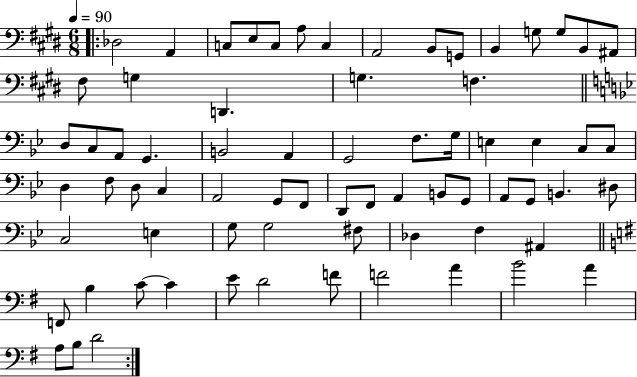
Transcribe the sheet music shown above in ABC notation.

X:1
T:
M:6/8
L:1/8
Q:1/4=90
K:E clef=bass
|: _D,4 A,,2 | =C, E, =C, A, =C,2 | A,,4 B,, =G,, | B,,2 =G, =G, B,, ^A,, |
F, =G,2 =D,,3 | =G,3 =F,3 ||
K:Gm clef=bass
D, C, A,, G,,3 | =B,,4 A,,2 | G,,4 F,3/2 G,/2 | =E,2 =E,2 C, C, |
D,2 F, D, C,2 | A,,4 G,, F,, | D,, F,, A,,2 =B,, G,, | A,, G,, =B,,3 ^D, |
C,4 =E,2 | G, G,4 ^F, | _D,2 F,2 ^A,,2 ||
K:Em clef=bass
=F,, B,2 C- C2 | E D4 =F | =F4 A2 | B4 A2 |
A, B, D4 :|